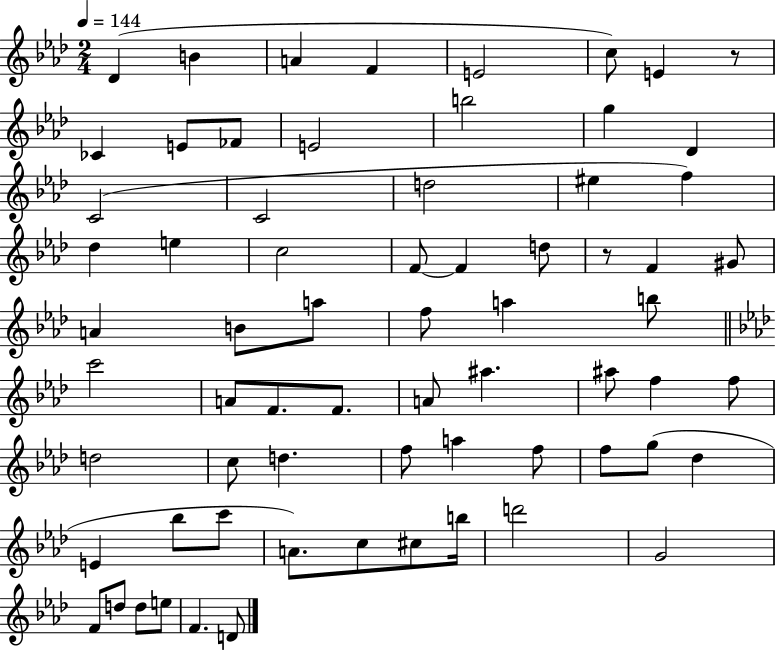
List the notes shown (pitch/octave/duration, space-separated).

Db4/q B4/q A4/q F4/q E4/h C5/e E4/q R/e Cb4/q E4/e Fb4/e E4/h B5/h G5/q Db4/q C4/h C4/h D5/h E#5/q F5/q Db5/q E5/q C5/h F4/e F4/q D5/e R/e F4/q G#4/e A4/q B4/e A5/e F5/e A5/q B5/e C6/h A4/e F4/e. F4/e. A4/e A#5/q. A#5/e F5/q F5/e D5/h C5/e D5/q. F5/e A5/q F5/e F5/e G5/e Db5/q E4/q Bb5/e C6/e A4/e. C5/e C#5/e B5/s D6/h G4/h F4/e D5/e D5/e E5/e F4/q. D4/e